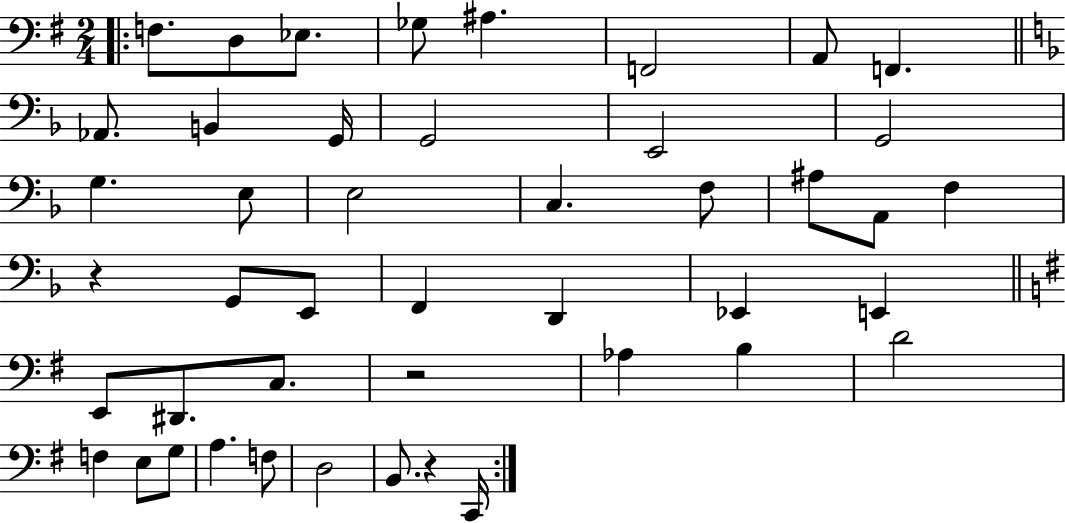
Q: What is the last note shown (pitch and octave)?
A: C2